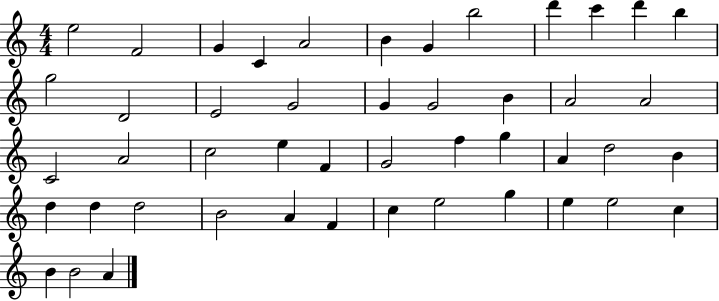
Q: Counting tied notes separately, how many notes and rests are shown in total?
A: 47